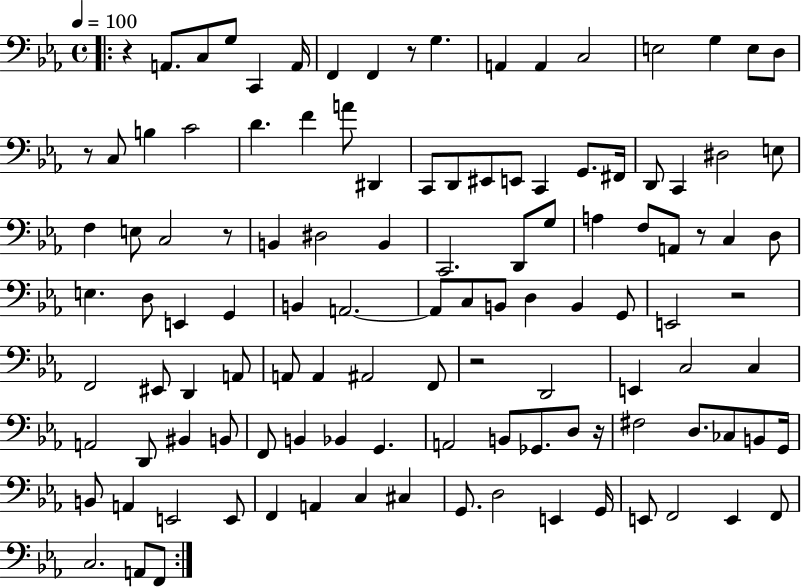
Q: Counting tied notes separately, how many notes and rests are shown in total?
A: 116